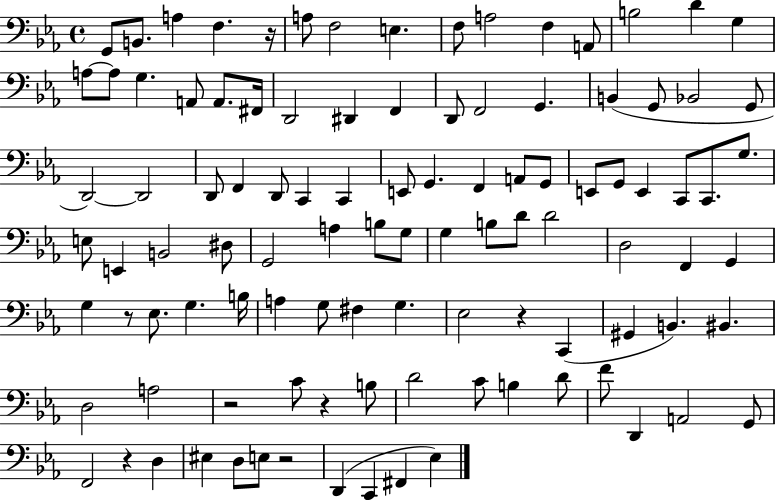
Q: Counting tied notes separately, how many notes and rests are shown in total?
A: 104